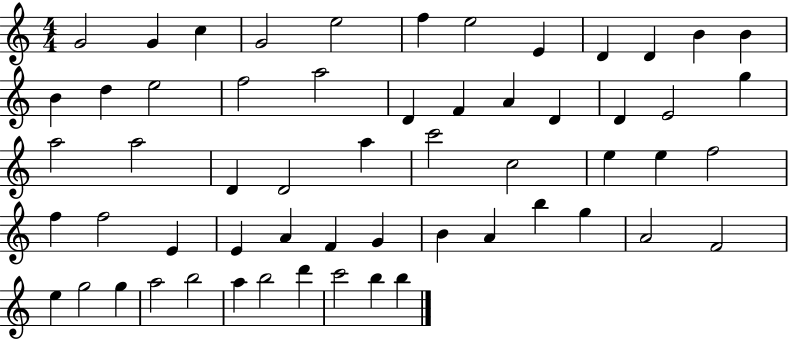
X:1
T:
M:4/4
L:1/8
K:C
G4 G2 c2 | G4 e4 | f2 e4 E2 | D2 D2 B2 B2 |
B2 d2 e4 | f4 a4 | D2 F2 A2 D2 | D2 E4 g2 |
a4 a4 | D2 D4 a2 | c'4 c4 | e2 e2 f4 |
f2 f4 E2 | E2 A2 F2 G2 | B2 A2 b2 g2 | A4 F4 |
e2 g4 g2 | a4 b4 | a2 b4 d'2 | c'4 b2 b2 |]